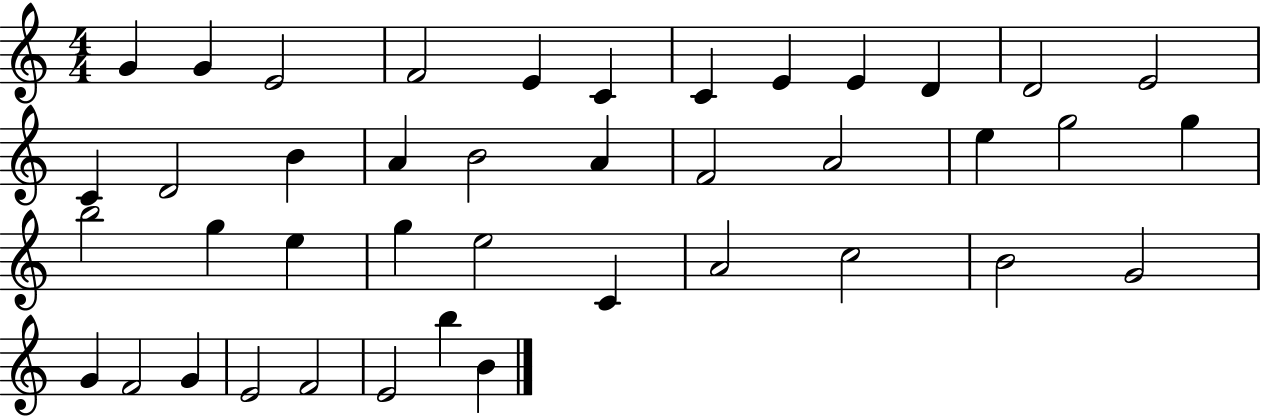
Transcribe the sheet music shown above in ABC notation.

X:1
T:
M:4/4
L:1/8
K:C
G2 G2 E4 | F4 E2 C2 | C2 E2 E2 D2 | D4 E4 |
C2 D4 B2 | A2 B4 A2 | F4 A4 | e2 g4 g2 |
b4 g2 e2 | g2 e4 C2 | A4 c4 | B4 G4 |
G2 F4 G2 | E4 F4 | E4 b2 B2 |]